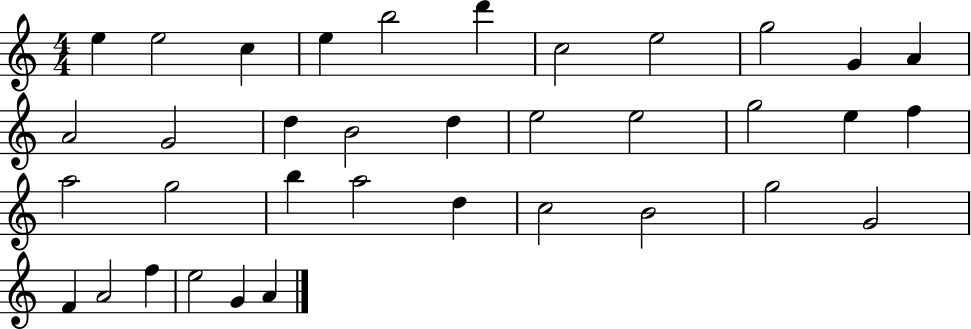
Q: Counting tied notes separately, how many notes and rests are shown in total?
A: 36